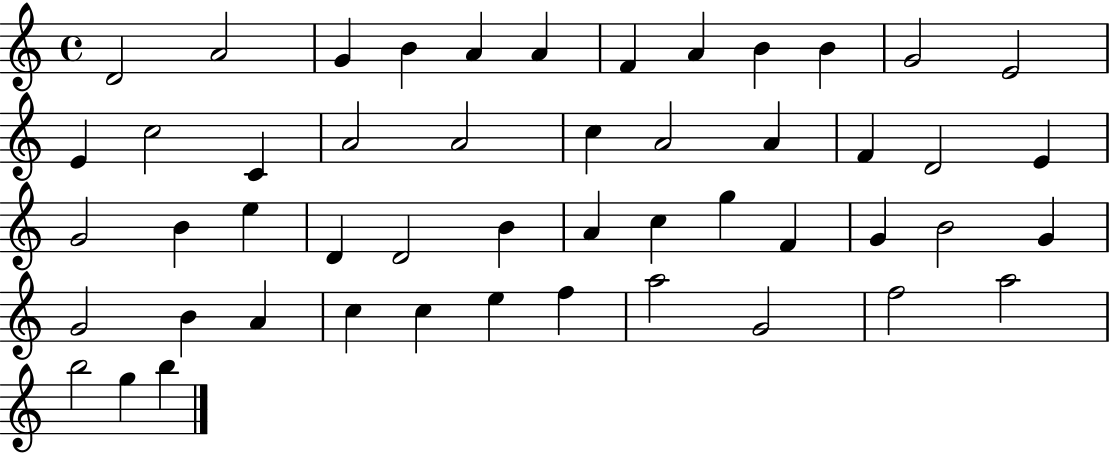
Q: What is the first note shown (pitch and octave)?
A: D4